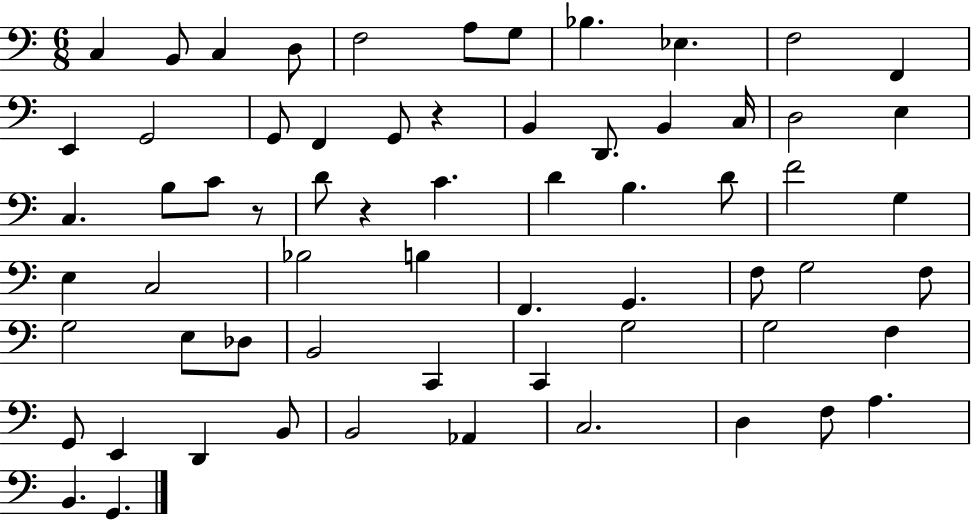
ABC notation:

X:1
T:
M:6/8
L:1/8
K:C clef=bass
C,2 B,, C,2 D, | F,4 A, G, | _B,3 _E,3 | F,4 F,,2 |
E,,2 G,,4 | G,, F,,2 G,, z2 | B,,2 D,,3/2 B,,2 C,/2 | D,4 E,2 |
C,3 B, C z | D z2 C3 | D2 B,3 D | F4 G,2 |
E,2 C,4 | _B,4 =B,2 | F,,3 G,,3 | F, G,4 F, |
G,4 E, _D, | B,,4 C,,2 | C,,2 G,4 | G,4 F,2 |
G,, E,,2 D,,2 B,, | B,,4 _A,,2 | C,6 | D,2 F, A,3 |
B,,3 G,,3 |]